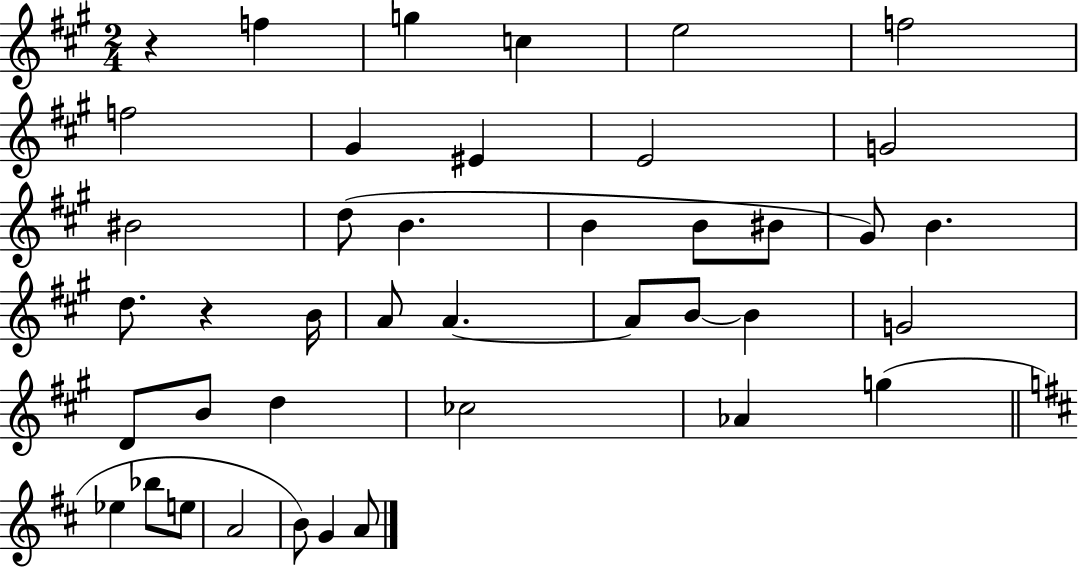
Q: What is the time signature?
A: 2/4